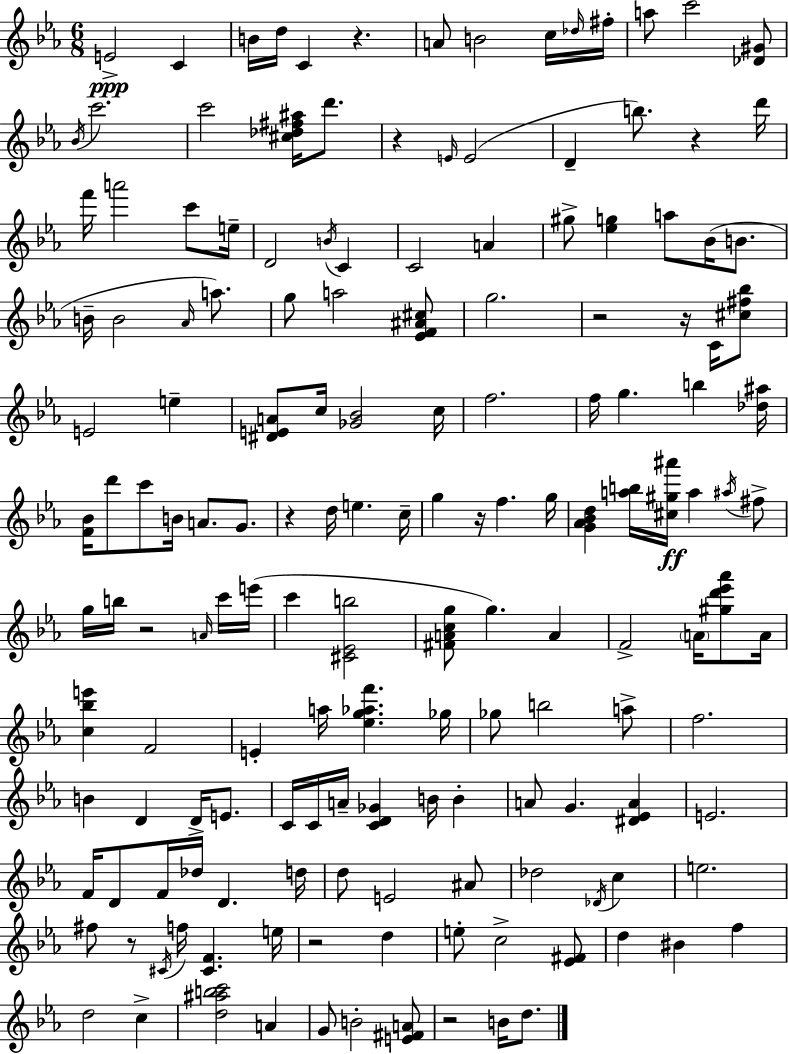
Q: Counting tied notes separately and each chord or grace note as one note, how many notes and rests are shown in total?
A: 159